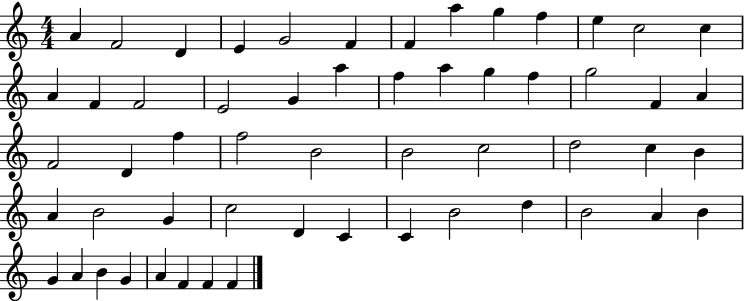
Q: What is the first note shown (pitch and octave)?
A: A4